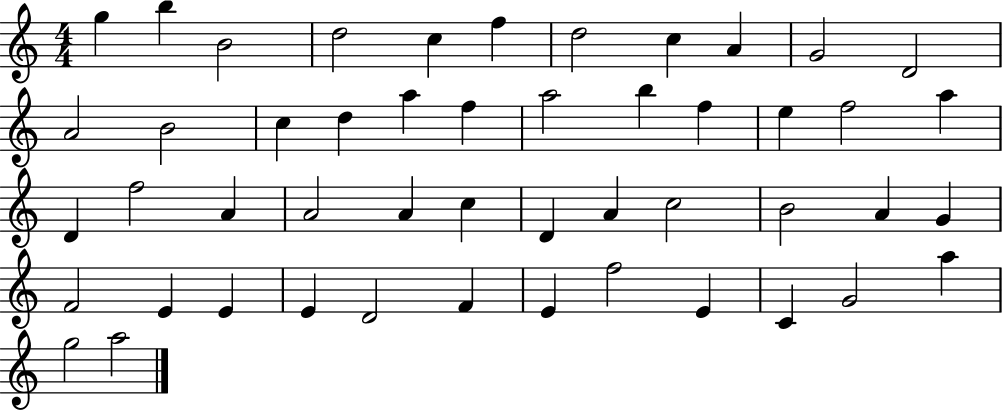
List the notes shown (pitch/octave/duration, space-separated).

G5/q B5/q B4/h D5/h C5/q F5/q D5/h C5/q A4/q G4/h D4/h A4/h B4/h C5/q D5/q A5/q F5/q A5/h B5/q F5/q E5/q F5/h A5/q D4/q F5/h A4/q A4/h A4/q C5/q D4/q A4/q C5/h B4/h A4/q G4/q F4/h E4/q E4/q E4/q D4/h F4/q E4/q F5/h E4/q C4/q G4/h A5/q G5/h A5/h